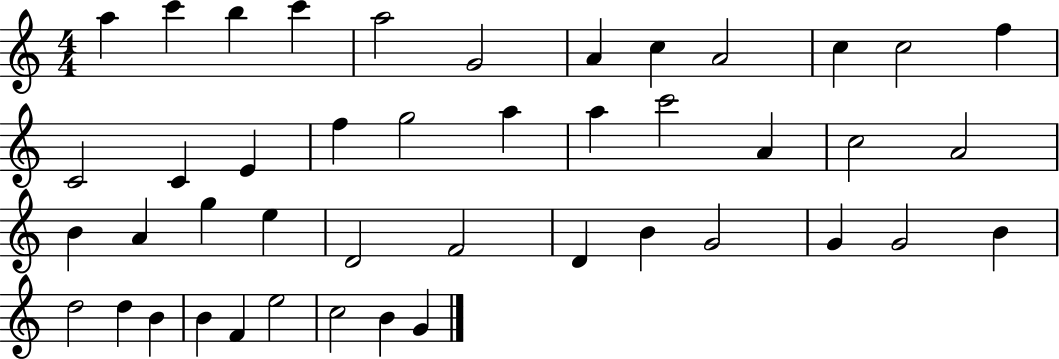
{
  \clef treble
  \numericTimeSignature
  \time 4/4
  \key c \major
  a''4 c'''4 b''4 c'''4 | a''2 g'2 | a'4 c''4 a'2 | c''4 c''2 f''4 | \break c'2 c'4 e'4 | f''4 g''2 a''4 | a''4 c'''2 a'4 | c''2 a'2 | \break b'4 a'4 g''4 e''4 | d'2 f'2 | d'4 b'4 g'2 | g'4 g'2 b'4 | \break d''2 d''4 b'4 | b'4 f'4 e''2 | c''2 b'4 g'4 | \bar "|."
}